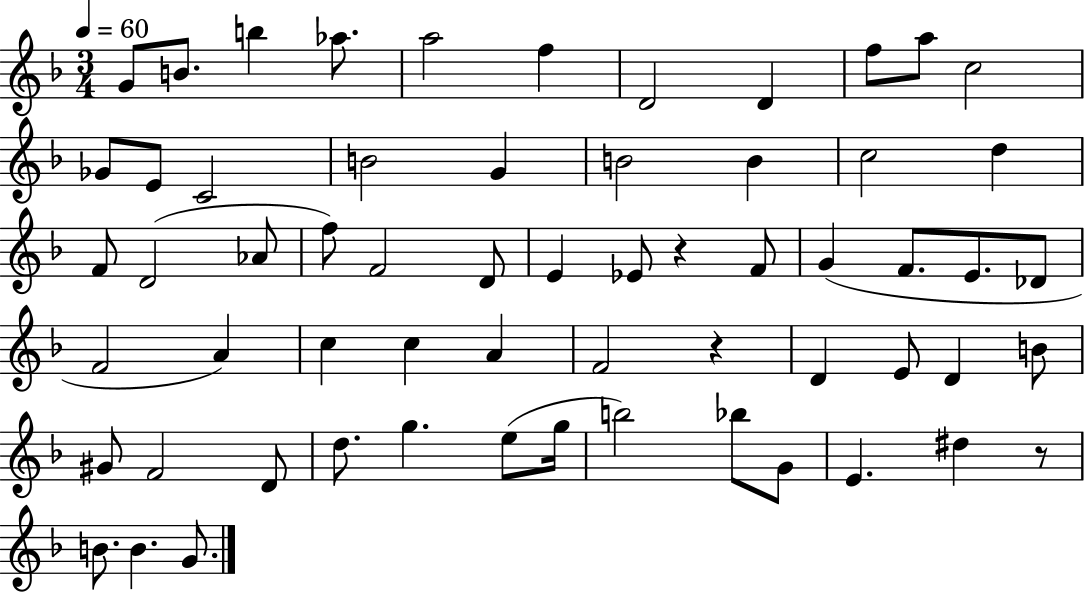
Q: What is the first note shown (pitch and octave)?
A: G4